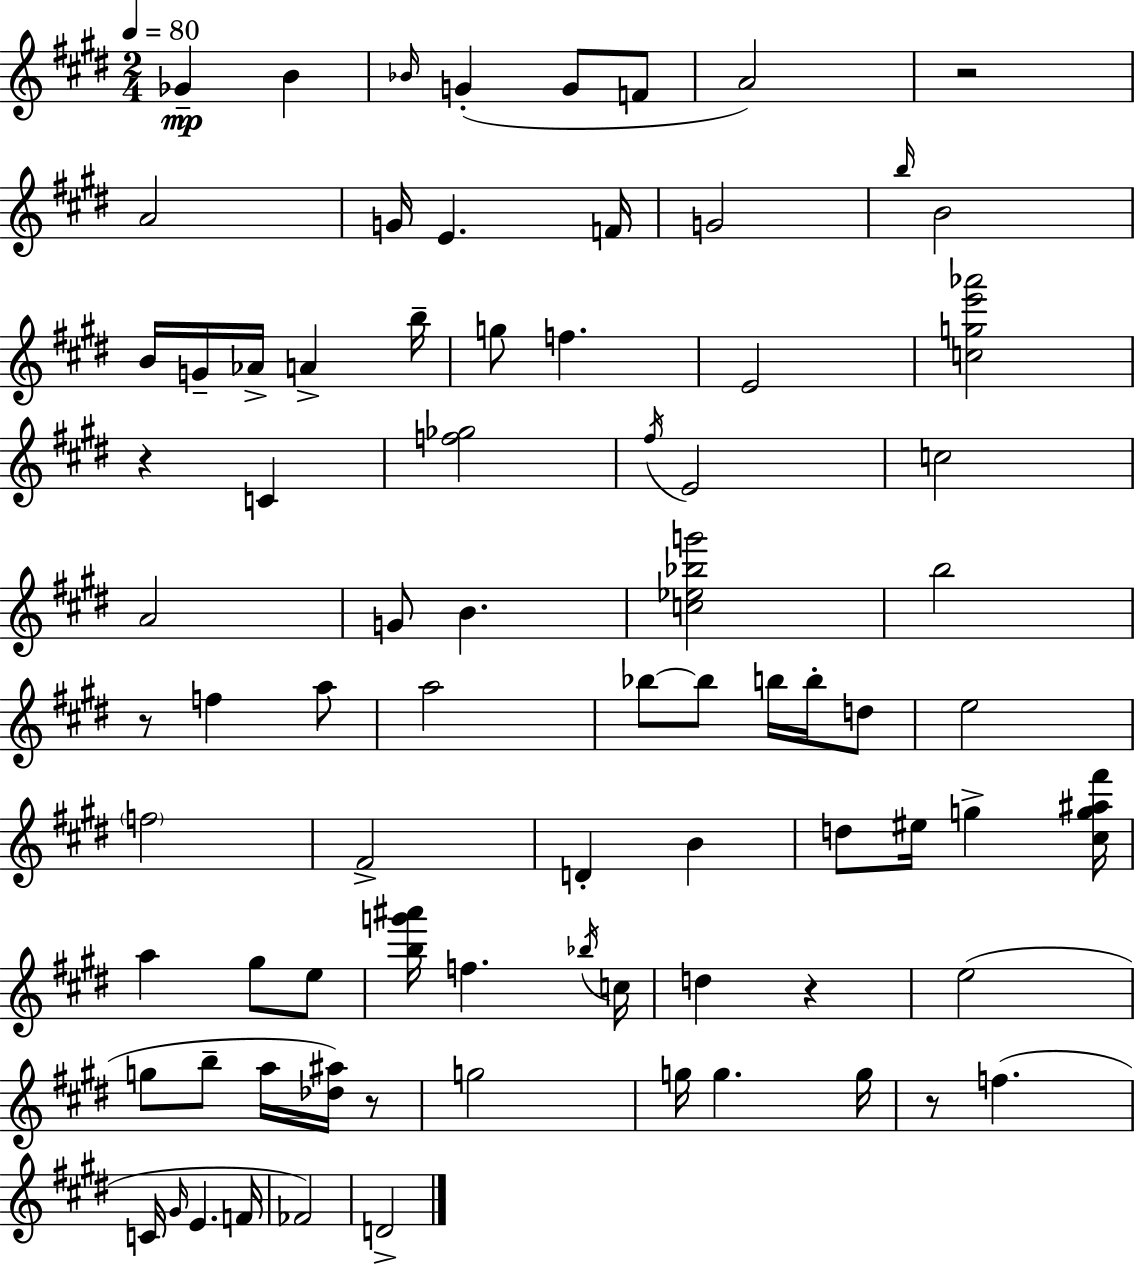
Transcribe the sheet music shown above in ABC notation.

X:1
T:
M:2/4
L:1/8
Q:1/4=80
K:E
!mp!!tenuto!_G2 B2 | {_B/2} (.=G2 =G =F | A4) | z4 |
A4 | =G/2 E3 =F/2 | =G4 | {b/2} B4 |
B/2 !tenuto!=G/2 !accent!_A/2 !accent!=A2 !tenuto!b/2 | =g =f3 | E4 | [=c=ge'_a']4 |
z2 =C2 | [=f_g]4 | {/f/2} E4 | =c4 |
A4 | =G B3 | [=c_e_b=g']4 | b4 |
z =f2 a | a4 | _b- _b =b/2 .=b/2 =d | e4 |
=f4 | !accent!F4 | .=D2 B2 | =d ^e/2 !accent!=g2 [c=g^af']/2 |
a2 g e | [b=g'^a']/2 =f3 {/_b/2} =c/2 | =d2 z2 | (e4 |
=g !tenuto!b a/2 [_d^a]/2) z | =g4 | =g/2 =g3 =g/2 | z (=f3 |
=C/2 {G/2} E3 =F/2 | _F4) | !accent!=D4 |]